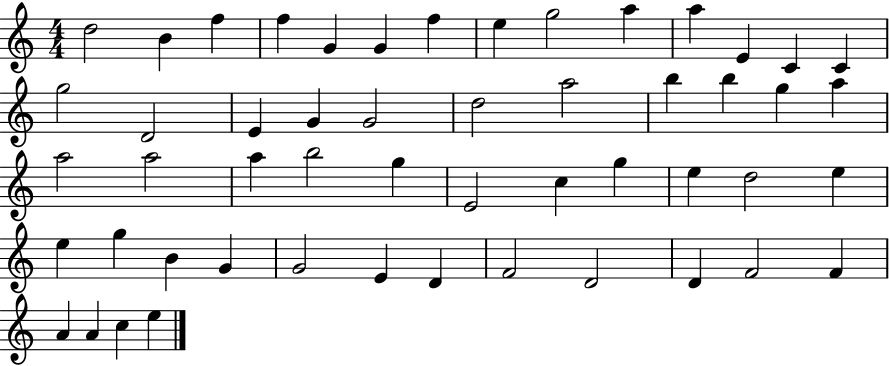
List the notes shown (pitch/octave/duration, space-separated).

D5/h B4/q F5/q F5/q G4/q G4/q F5/q E5/q G5/h A5/q A5/q E4/q C4/q C4/q G5/h D4/h E4/q G4/q G4/h D5/h A5/h B5/q B5/q G5/q A5/q A5/h A5/h A5/q B5/h G5/q E4/h C5/q G5/q E5/q D5/h E5/q E5/q G5/q B4/q G4/q G4/h E4/q D4/q F4/h D4/h D4/q F4/h F4/q A4/q A4/q C5/q E5/q